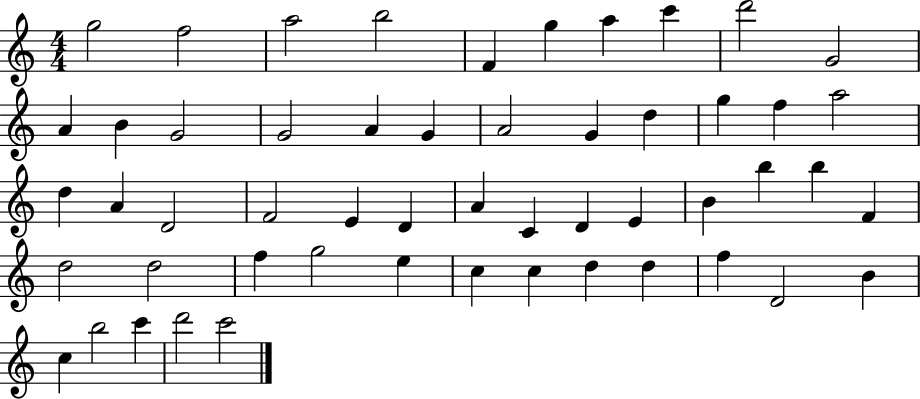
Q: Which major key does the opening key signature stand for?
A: C major